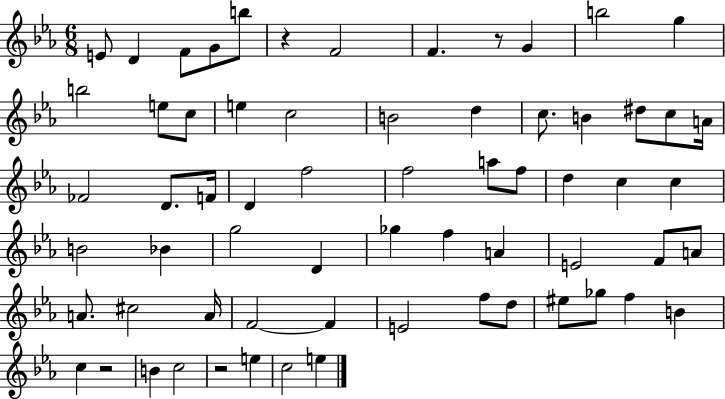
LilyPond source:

{
  \clef treble
  \numericTimeSignature
  \time 6/8
  \key ees \major
  e'8 d'4 f'8 g'8 b''8 | r4 f'2 | f'4. r8 g'4 | b''2 g''4 | \break b''2 e''8 c''8 | e''4 c''2 | b'2 d''4 | c''8. b'4 dis''8 c''8 a'16 | \break fes'2 d'8. f'16 | d'4 f''2 | f''2 a''8 f''8 | d''4 c''4 c''4 | \break b'2 bes'4 | g''2 d'4 | ges''4 f''4 a'4 | e'2 f'8 a'8 | \break a'8. cis''2 a'16 | f'2~ f'4 | e'2 f''8 d''8 | eis''8 ges''8 f''4 b'4 | \break c''4 r2 | b'4 c''2 | r2 e''4 | c''2 e''4 | \break \bar "|."
}